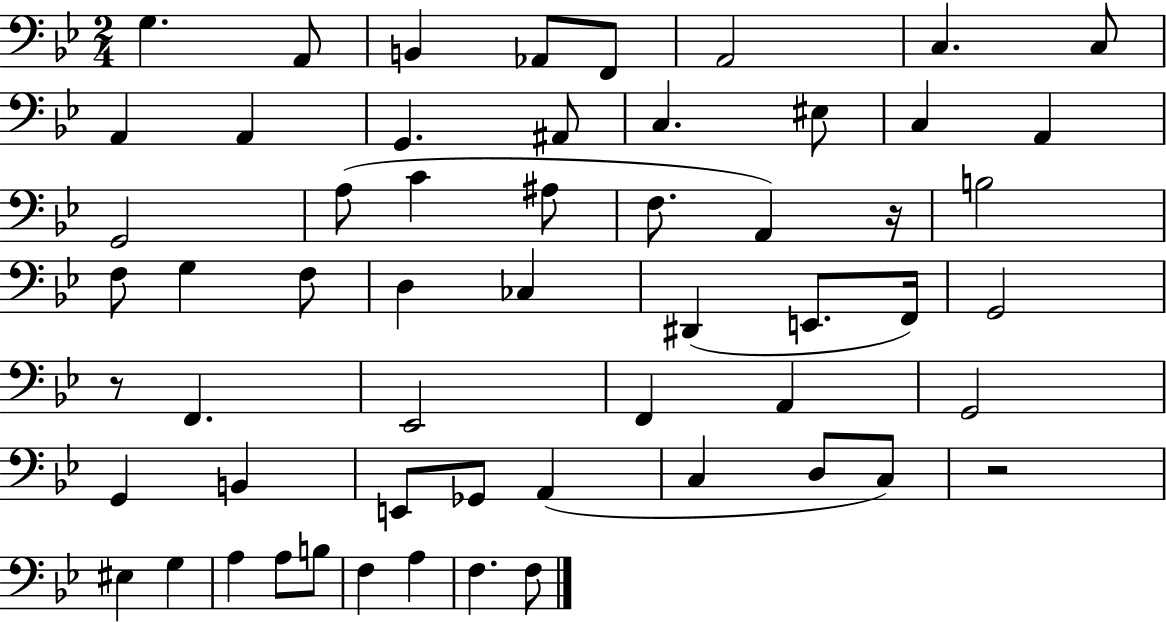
G3/q. A2/e B2/q Ab2/e F2/e A2/h C3/q. C3/e A2/q A2/q G2/q. A#2/e C3/q. E#3/e C3/q A2/q G2/h A3/e C4/q A#3/e F3/e. A2/q R/s B3/h F3/e G3/q F3/e D3/q Cb3/q D#2/q E2/e. F2/s G2/h R/e F2/q. Eb2/h F2/q A2/q G2/h G2/q B2/q E2/e Gb2/e A2/q C3/q D3/e C3/e R/h E#3/q G3/q A3/q A3/e B3/e F3/q A3/q F3/q. F3/e